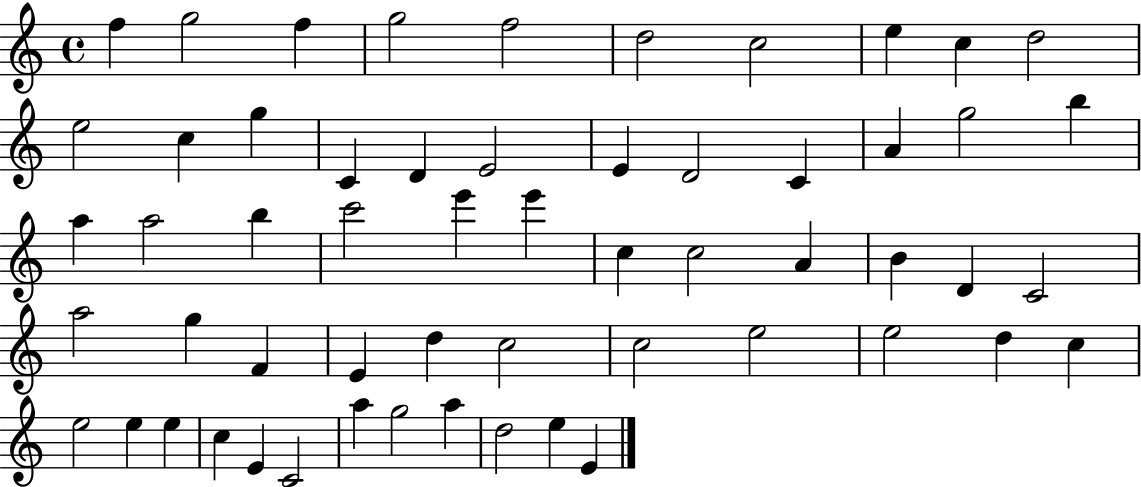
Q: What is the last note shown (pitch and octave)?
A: E4